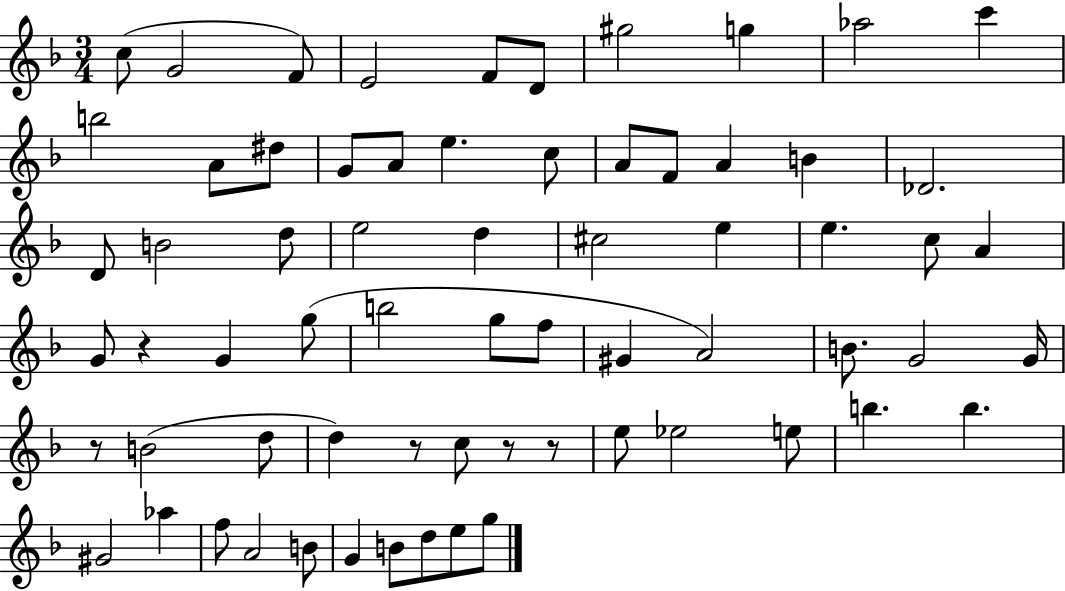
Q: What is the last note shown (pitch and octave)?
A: G5